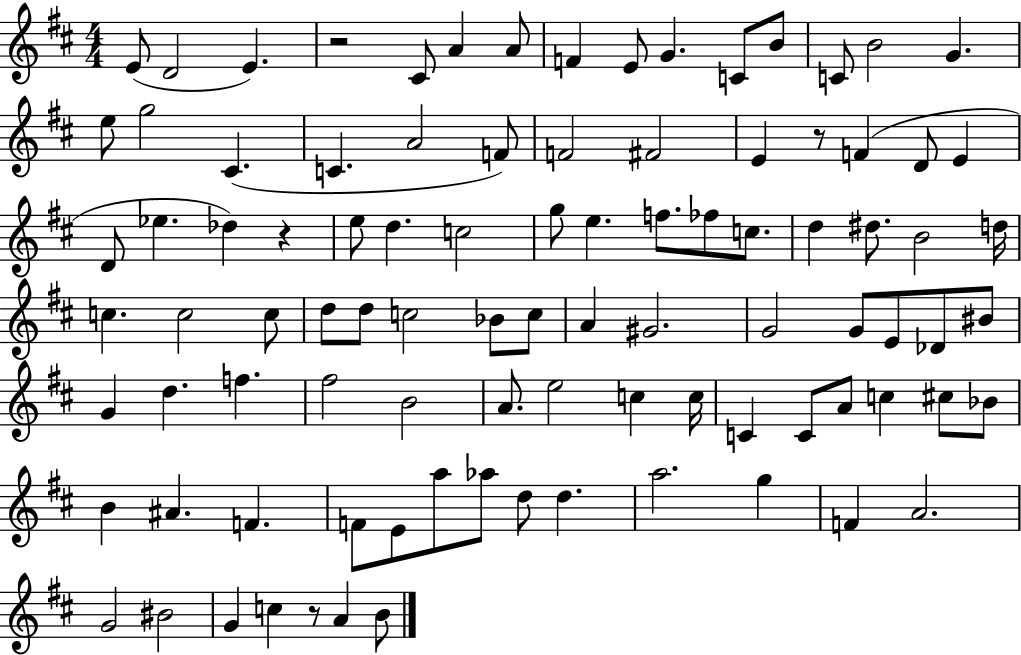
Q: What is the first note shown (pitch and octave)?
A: E4